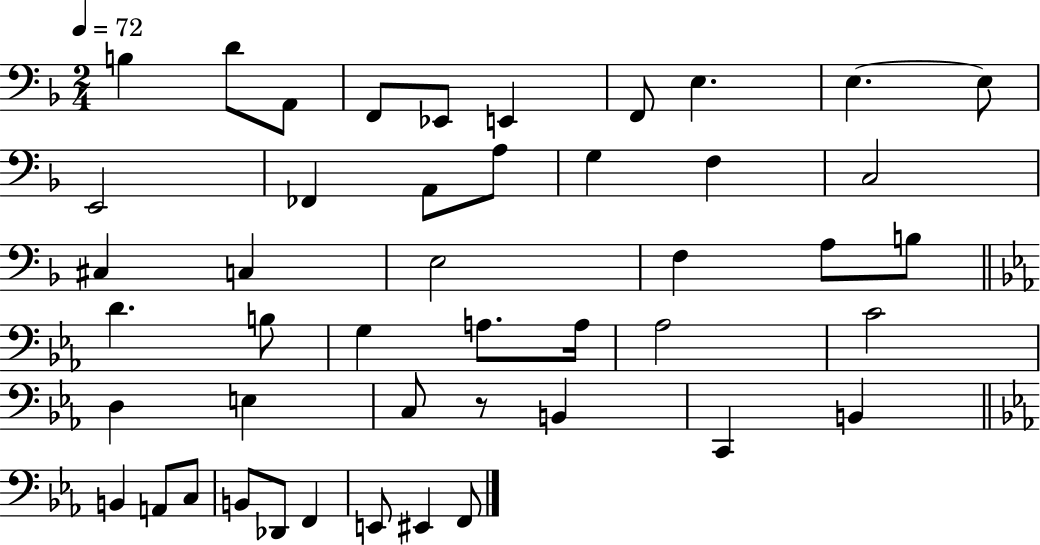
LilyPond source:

{
  \clef bass
  \numericTimeSignature
  \time 2/4
  \key f \major
  \tempo 4 = 72
  b4 d'8 a,8 | f,8 ees,8 e,4 | f,8 e4. | e4.~ e8 | \break e,2 | fes,4 a,8 a8 | g4 f4 | c2 | \break cis4 c4 | e2 | f4 a8 b8 | \bar "||" \break \key c \minor d'4. b8 | g4 a8. a16 | aes2 | c'2 | \break d4 e4 | c8 r8 b,4 | c,4 b,4 | \bar "||" \break \key ees \major b,4 a,8 c8 | b,8 des,8 f,4 | e,8 eis,4 f,8 | \bar "|."
}